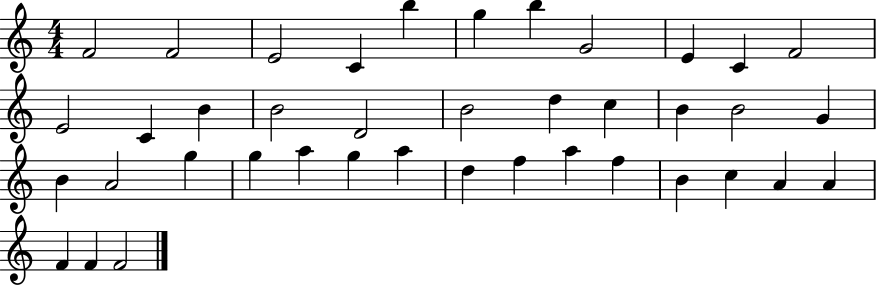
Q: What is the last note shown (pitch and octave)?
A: F4